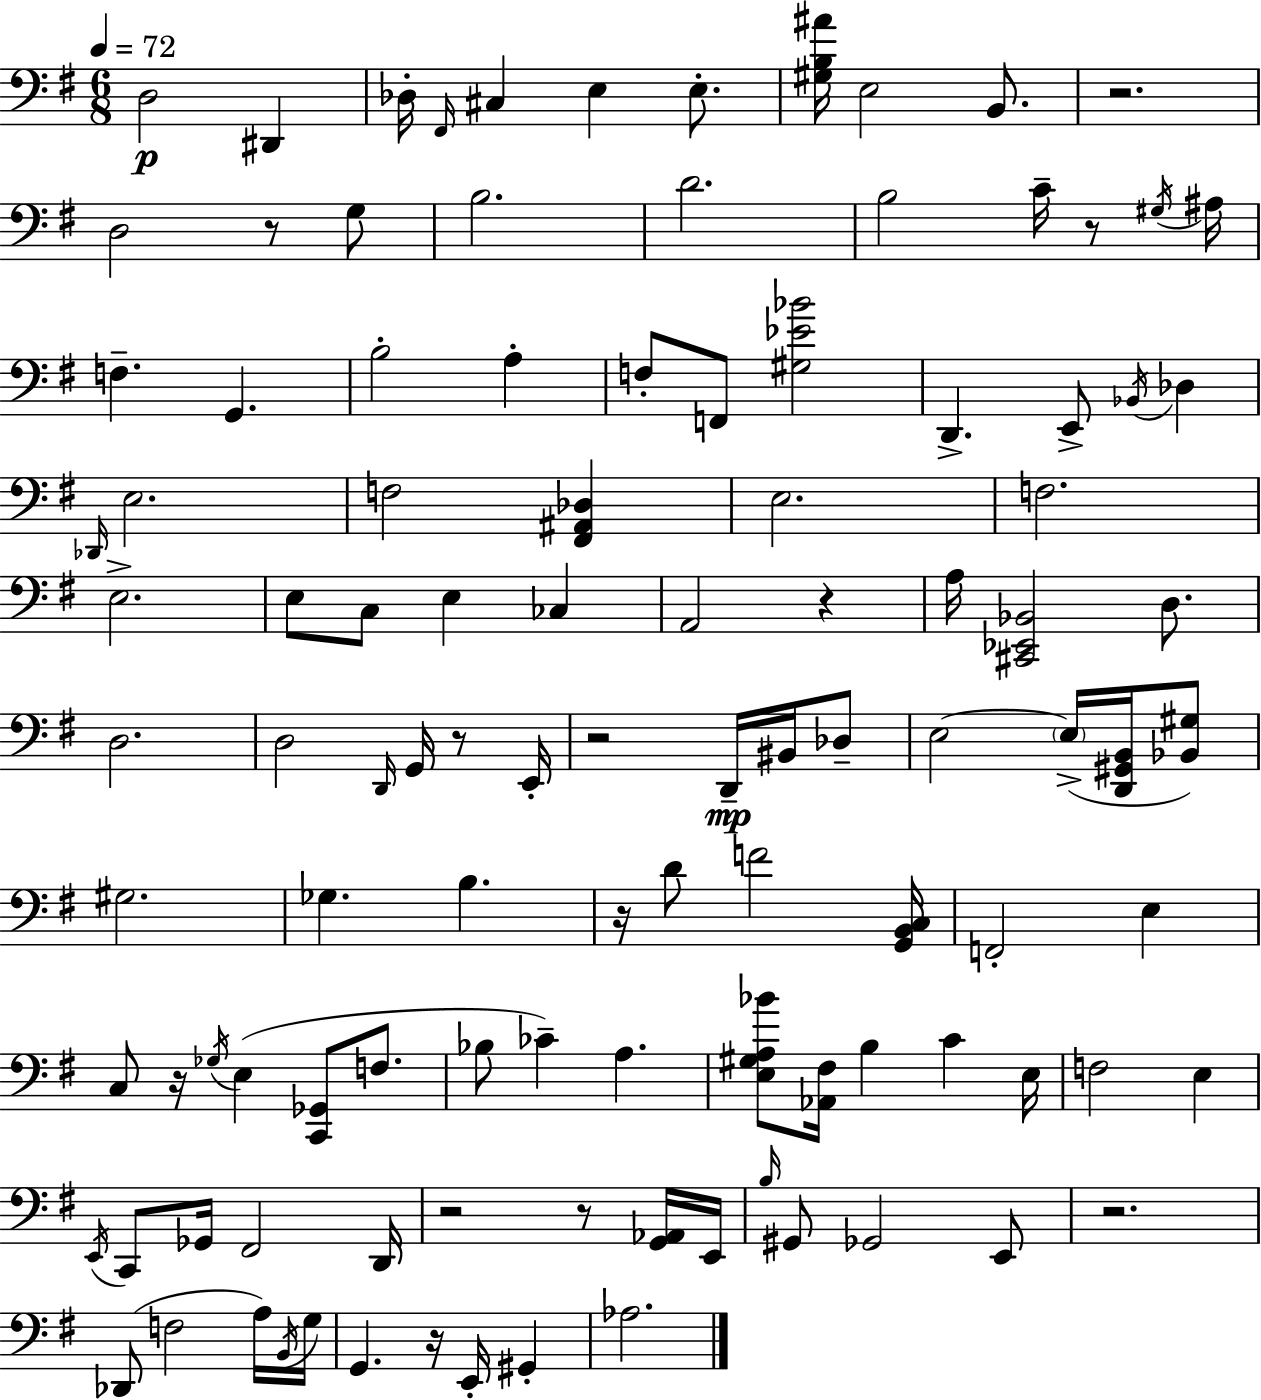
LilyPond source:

{
  \clef bass
  \numericTimeSignature
  \time 6/8
  \key e \minor
  \tempo 4 = 72
  d2\p dis,4 | des16-. \grace { fis,16 } cis4 e4 e8.-. | <gis b ais'>16 e2 b,8. | r2. | \break d2 r8 g8 | b2. | d'2. | b2 c'16-- r8 \acciaccatura { gis16 } ais16 | \break f4.-- g,4. | b2-. a4-. | f8-. f,8 <gis ees' bes'>2 | d,4.-> e,8-> \acciaccatura { bes,16 } des4 | \break \grace { des,16 } e2. | f2 <fis, ais, des>4 | e2. | f2. | \break e2.-> | e8 c8 e4 ces4 | a,2 r4 | a16 <cis, ees, bes,>2 d8. | \break d2. | d2 \grace { d,16 } g,16 r8 e,16-. | r2 d,16--\mp bis,16 des8-- | e2~ \parenthesize e16->( <d, gis, b,>16 <bes, gis>8) | \break gis2. | ges4. b4. | r16 d'8 f'2 <g, b, c>16 | f,2-. e4 | \break c8 r16 \acciaccatura { ges16 } e4( <c, ges,>8 f8. | bes8 ces'4--) a4. | <e gis a bes'>8 <aes, fis>16 b4 c'4 e16 | f2 e4 | \break \acciaccatura { e,16 } c,8 ges,16 fis,2 d,16 | r2 r8 <g, aes,>16 e,16 | \grace { b16 } gis,8 ges,2 e,8 | r2. | \break des,8( f2 a16) \acciaccatura { b,16 } g16 | g,4. r16 e,16-. gis,4-. | aes2. | \bar "|."
}